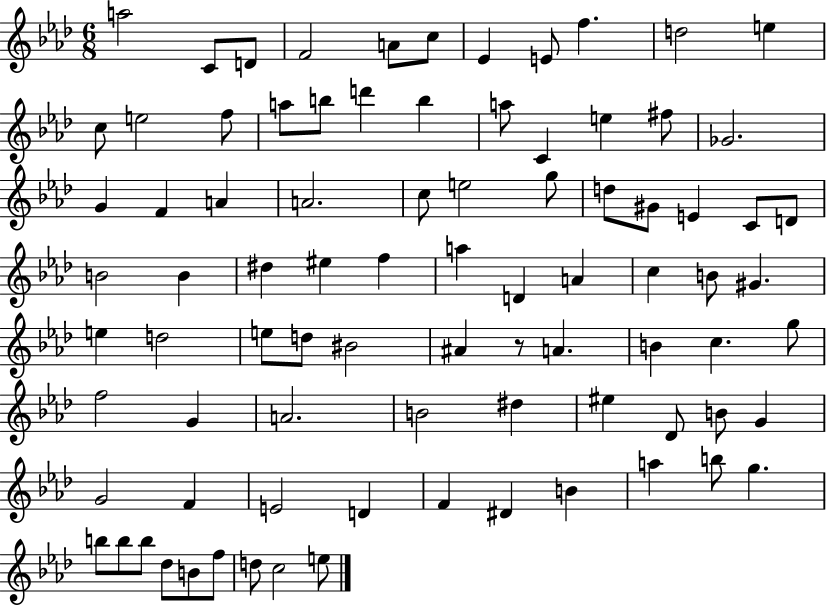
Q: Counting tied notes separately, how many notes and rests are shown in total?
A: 85